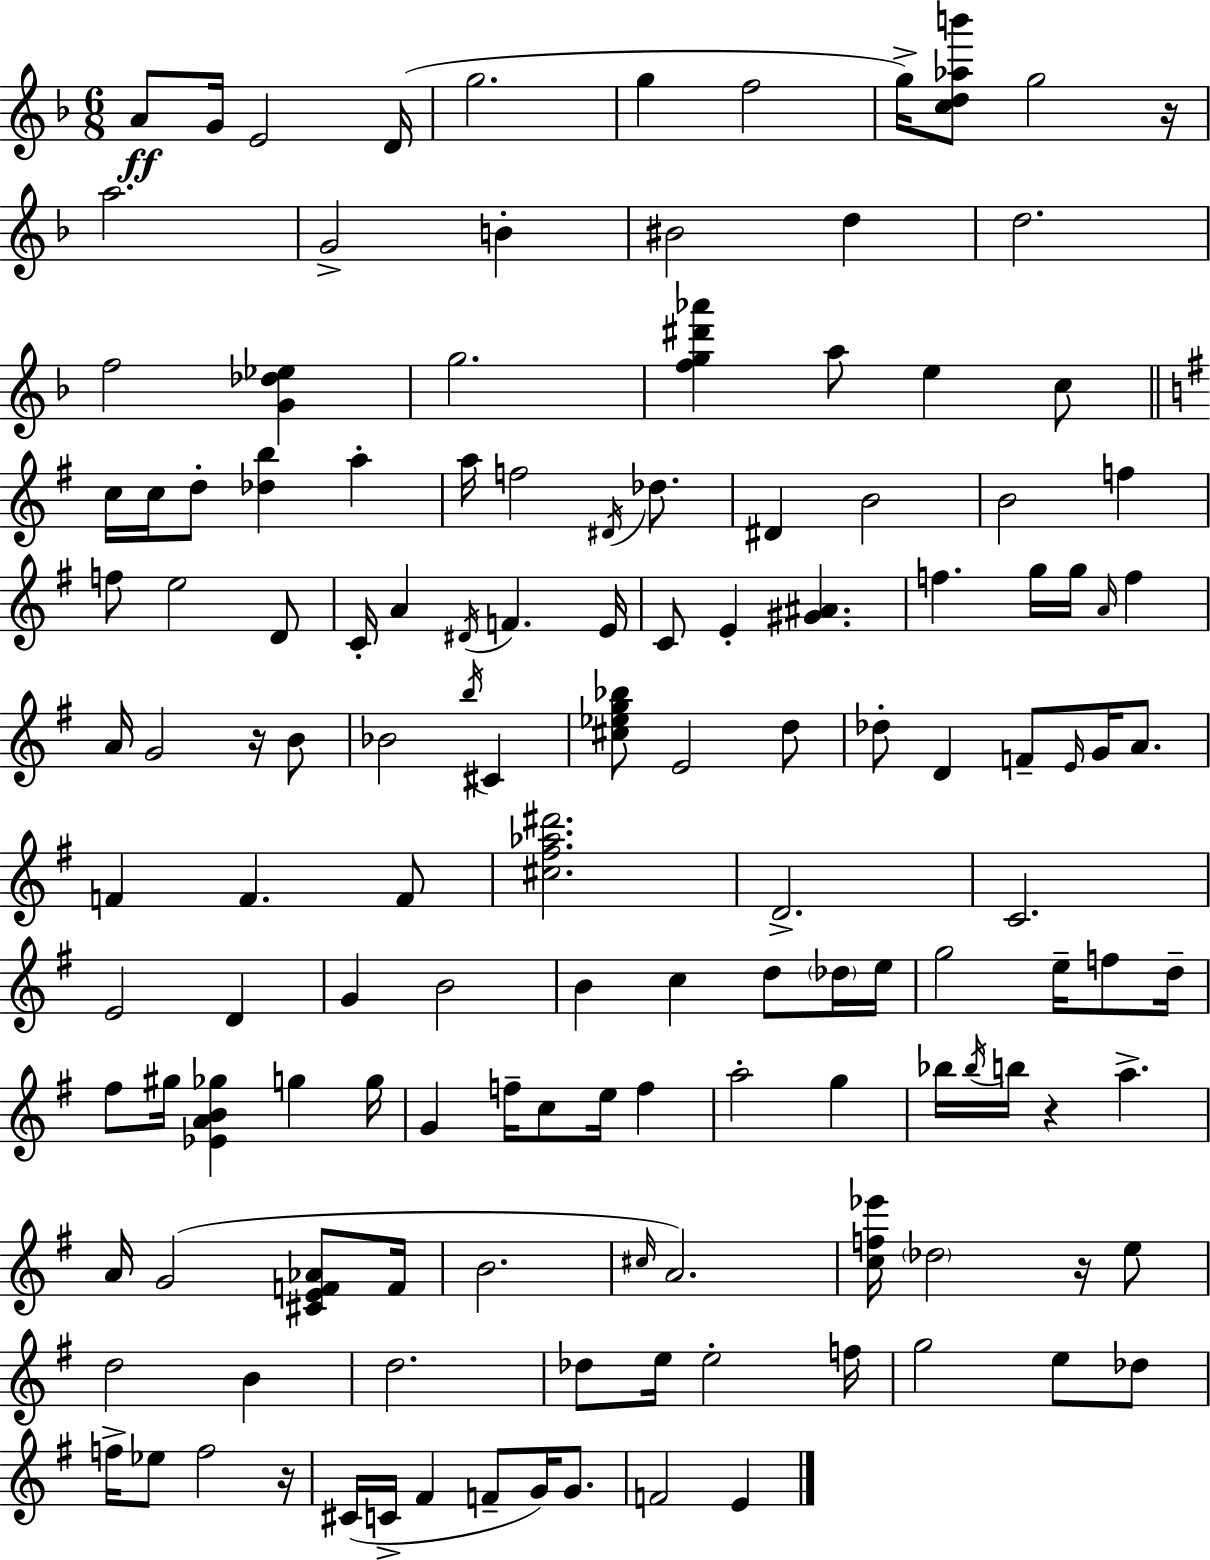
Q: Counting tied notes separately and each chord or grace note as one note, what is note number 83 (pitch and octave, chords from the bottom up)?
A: G5